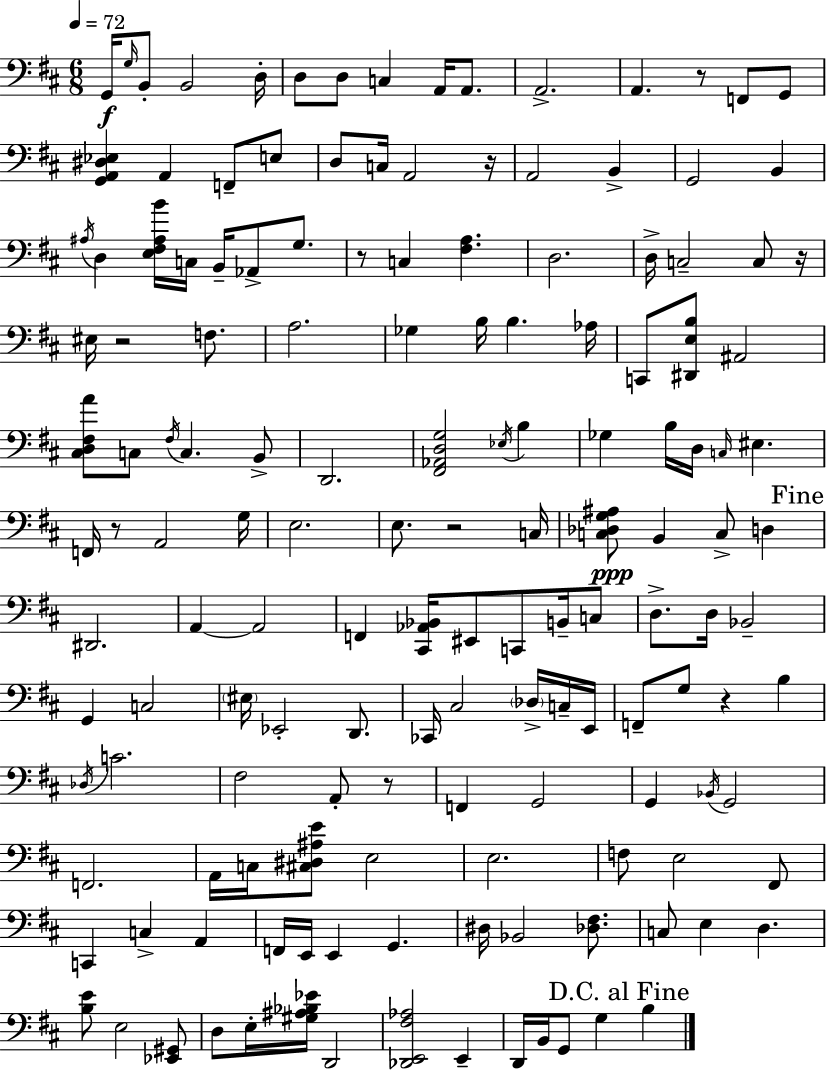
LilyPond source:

{
  \clef bass
  \numericTimeSignature
  \time 6/8
  \key d \major
  \tempo 4 = 72
  g,16\f \grace { g16 } b,8-. b,2 d16-. | d8 d8 c4 a,16 a,8. | a,2.-> | a,4. r8 f,8 g,8 | \break <g, a, dis ees>4 a,4 f,8-- e8 | d8 c16 a,2 r16 | a,2 b,4-> | g,2 b,4 | \break \acciaccatura { ais16 } d4 <e fis ais b'>16 c16 b,16-- aes,8-> g8. | r8 c4 <fis a>4. | d2. | d16-> c2-- c8 r16 | \break eis16 r2 f8. | a2. | ges4 b16 b4. aes16 | c,8 <dis, e b>8 ais,2 | \break <cis d fis a'>8 c8 \acciaccatura { fis16 } c4. b,8-> | d,2. | <fis, aes, d g>2 \acciaccatura { ees16 } b4 | ges4 b16 d16 \grace { c16 } eis4. | \break f,16 r8 a,2 g16 | e2. | e8. r2 c16 | <c des g ais>8\ppp b,4 c8-> d4 | \break \once \override Score.RehearsalMark.break-visibility = #begin-of-line-invisible \once \override Score.RehearsalMark.self-alignment-X = #RIGHT \mark "Fine" dis,2. | a,4~ a,2 | f,4 <cis, aes, bes,>16 eis,8 c,8 b,16-- c8 | d8.-> d16 bes,2-- | \break g,4 c2 | \parenthesize eis16 ees,2-. d,8. | ces,16 cis2 \parenthesize des16-> c16-- e,16 | f,8-- g8 r4 b4 | \break \acciaccatura { des16 } c'2. | fis2 a,8-. r8 | f,4 g,2 | g,4 \acciaccatura { bes,16 } g,2 | \break f,2. | a,16 c16 <cis dis ais e'>8 e2 | e2. | f8 e2 fis,8 | \break c,4 c4-> a,4 | f,16 e,16 e,4 g,4. | dis16 bes,2 <des fis>8. | c8 e4 d4. | \break <b e'>8 e2 <ees, gis,>8 | d8 e16-. <gis ais bes ees'>16 d,2 | <des, e, fis aes>2 e,4-- | d,16 b,16 g,8 g4 b4 | \break \once \override Score.RehearsalMark.break-visibility = #begin-of-line-invisible \once \override Score.RehearsalMark.self-alignment-X = #RIGHT \mark "D.C. al Fine" \bar "|."
}